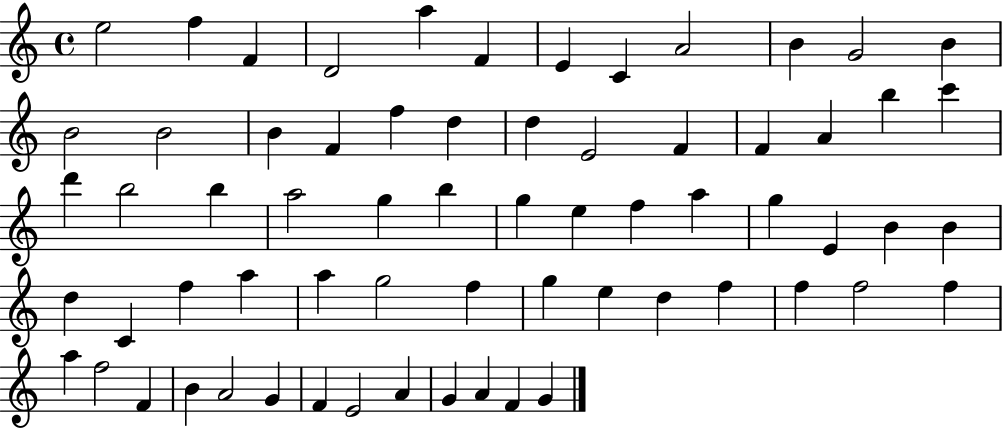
X:1
T:
M:C
L:1/8
K:C
e4 f2 F2 | D4 a2 F2 | E2 C2 A4 | B2 G4 B2 |
B4 B4 | B2 F2 f2 d2 | d2 E4 F2 | F2 A2 b2 c'2 |
d'2 b4 b2 | a4 g2 b2 | g2 e2 f2 a2 | g2 E2 B2 B2 |
d2 C2 f2 a2 | a2 g4 f2 | g2 e2 d2 f2 | f2 f4 f2 |
a2 f4 F2 | B2 A4 G2 | F2 E4 A2 | G2 A2 F2 G2 |]